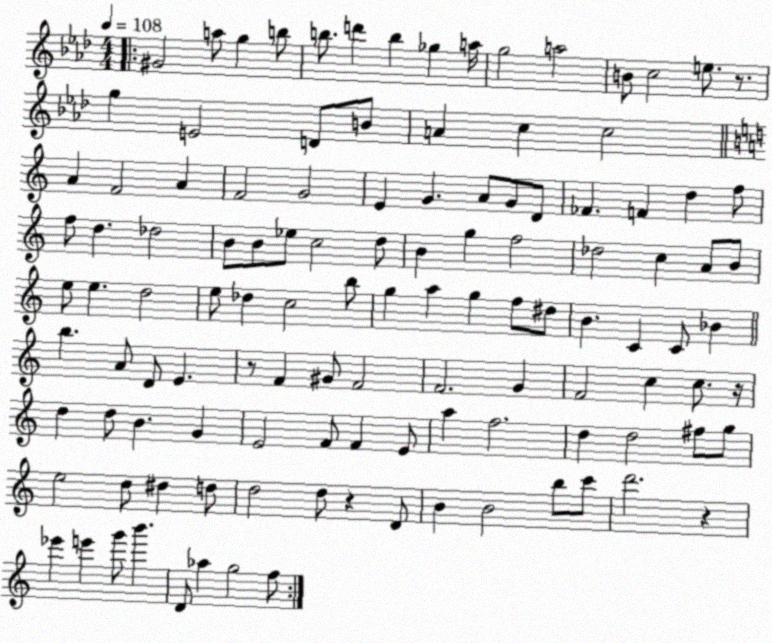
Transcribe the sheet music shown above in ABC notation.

X:1
T:
M:4/4
L:1/8
Q:1/4=108
K:Ab
|: ^G4 =a =g2 =b | =b3/2 =d'2 =b2 _g2 =a/2 | g4 =a4 | =B c4 =e3/2 z3/2 |
g2 =E4 =D =B | =A2 c2 c4 ||
K:C
A2 F4 A2 | F4 G4 | E2 G3 A G D | _F3 =F2 d2 =f |
f d3 _d4 | B B _e c4 d | B2 g2 f4 | _d4 c2 A B |
e e3 d4 | e _d2 c4 b | g2 a2 g2 f ^d | B3 C2 C _B2 ||
K:C
b3 A D E3 | z F2 ^G F4 | F6 G2 | F4 c2 c3/2 z/2 |
d2 d B3 G2 | E4 F F2 E | a2 f6 | d2 d4 ^f g |
e4 d ^d2 =d | d4 d z2 D | B2 B4 b c' | d'6 z2 |
_e'2 =e'2 g' b'3 | D _a2 g4 f :|